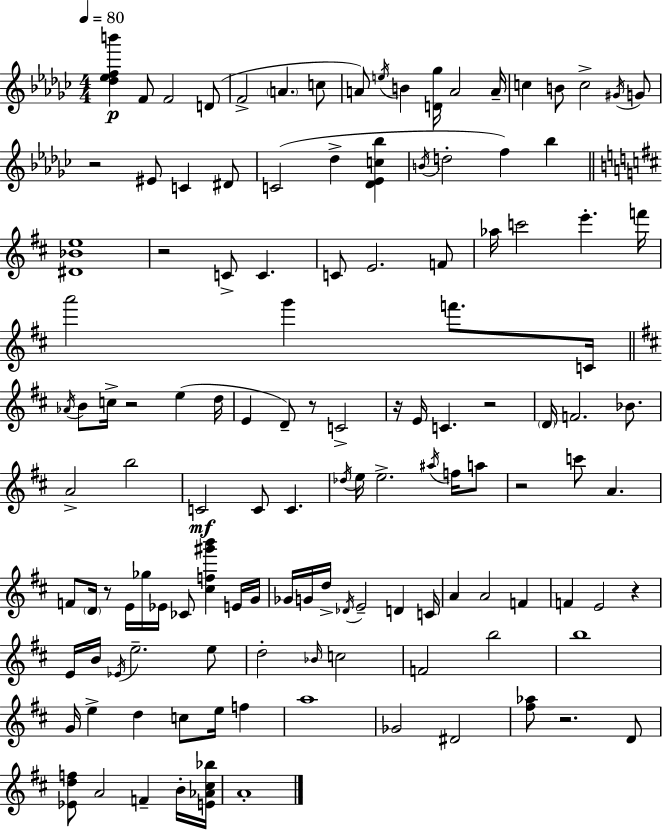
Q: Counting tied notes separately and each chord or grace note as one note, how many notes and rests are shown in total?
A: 127